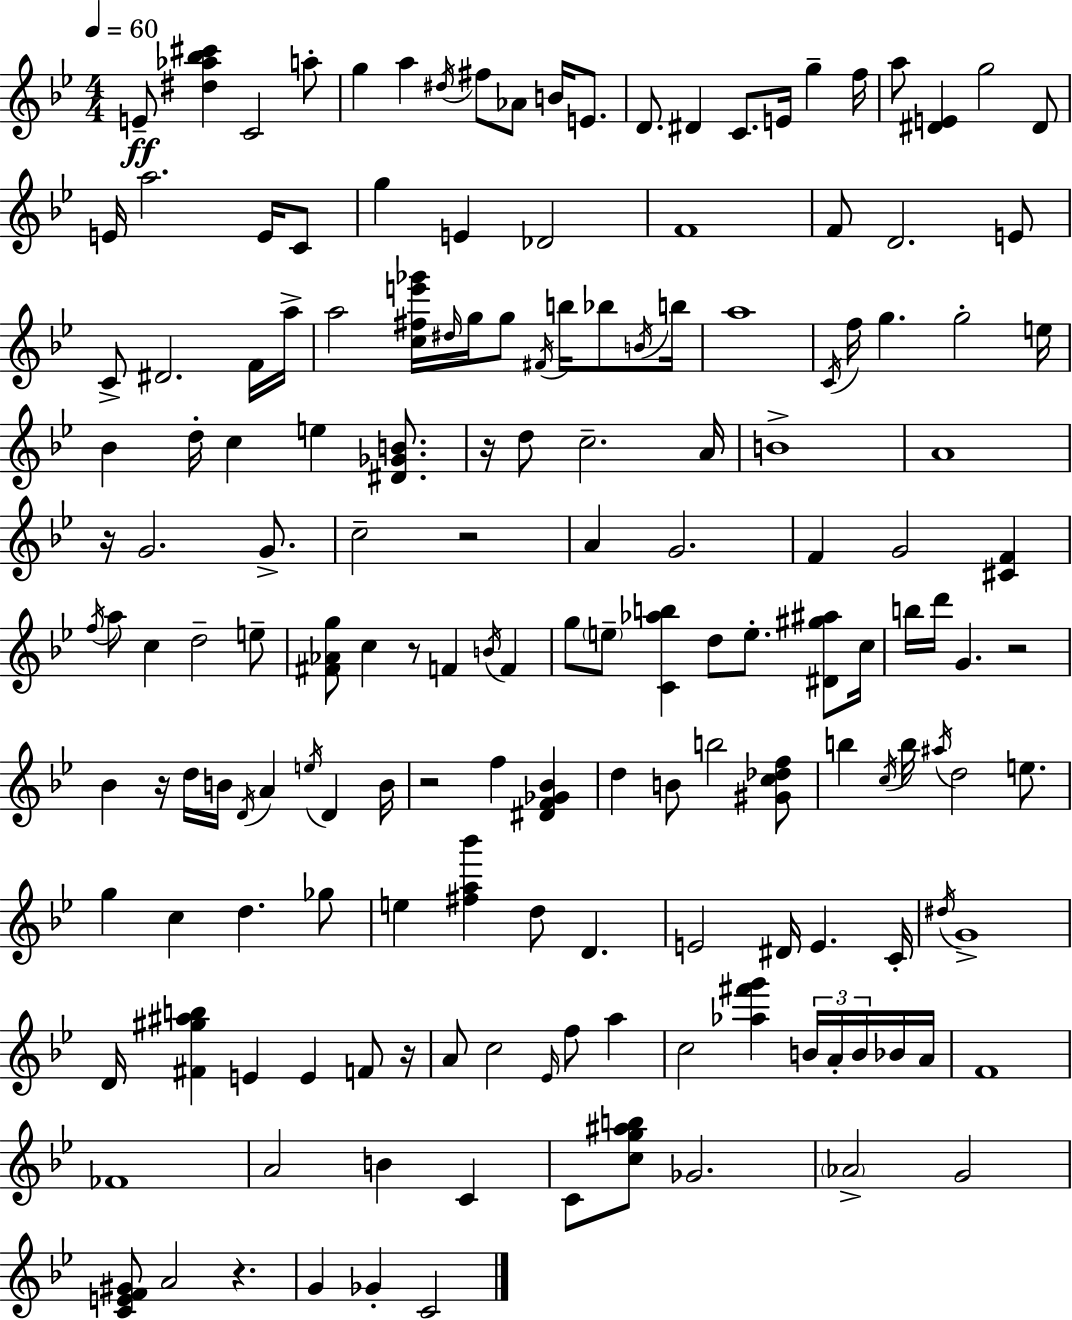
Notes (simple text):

E4/e [D#5,Ab5,Bb5,C#6]/q C4/h A5/e G5/q A5/q {D#5/s} F#5/e Ab4/e B4/s E4/e. D4/e. D#4/q C4/e. E4/s G5/q F5/s A5/e [D#4,E4]/q G5/h D#4/e E4/s A5/h. E4/s C4/e G5/q E4/q Db4/h F4/w F4/e D4/h. E4/e C4/e D#4/h. F4/s A5/s A5/h [C5,F#5,E6,Gb6]/s {D#5/s} G5/s G5/e {F#4/s} B5/s Bb5/e {B4/s} B5/s A5/w {C4/s} F5/s G5/q. G5/h E5/s Bb4/q D5/s C5/q E5/q [D#4,Gb4,B4]/e. R/s D5/e C5/h. A4/s B4/w A4/w R/s G4/h. G4/e. C5/h R/h A4/q G4/h. F4/q G4/h [C#4,F4]/q {F5/s} A5/e C5/q D5/h E5/e [F#4,Ab4,G5]/e C5/q R/e F4/q {B4/s} F4/q G5/e E5/e [C4,Ab5,B5]/q D5/e E5/e. [D#4,G#5,A#5]/e C5/s B5/s D6/s G4/q. R/h Bb4/q R/s D5/s B4/s {D4/s} A4/q {E5/s} D4/q B4/s R/h F5/q [D#4,F4,Gb4,Bb4]/q D5/q B4/e B5/h [G#4,C5,Db5,F5]/e B5/q {C5/s} B5/s {A#5/s} D5/h E5/e. G5/q C5/q D5/q. Gb5/e E5/q [F#5,A5,Bb6]/q D5/e D4/q. E4/h D#4/s E4/q. C4/s {D#5/s} G4/w D4/s [F#4,G#5,A#5,B5]/q E4/q E4/q F4/e R/s A4/e C5/h {Eb4/s} F5/e A5/q C5/h [Ab5,F#6,G6]/q 3(B4/s A4/s B4/s) Bb4/s A4/s F4/w Fb4/w A4/h B4/q C4/q C4/e [C5,G5,A#5,B5]/e Gb4/h. Ab4/h G4/h [C4,E4,F4,G#4]/e A4/h R/q. G4/q Gb4/q C4/h